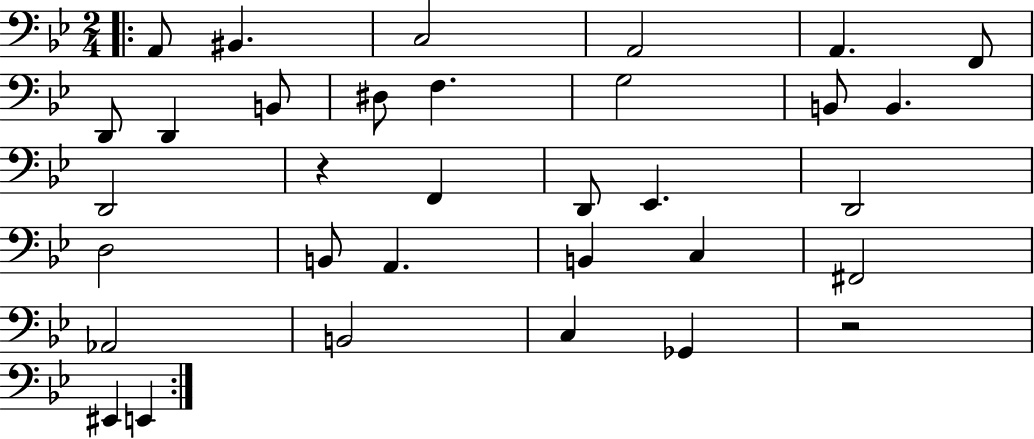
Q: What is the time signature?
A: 2/4